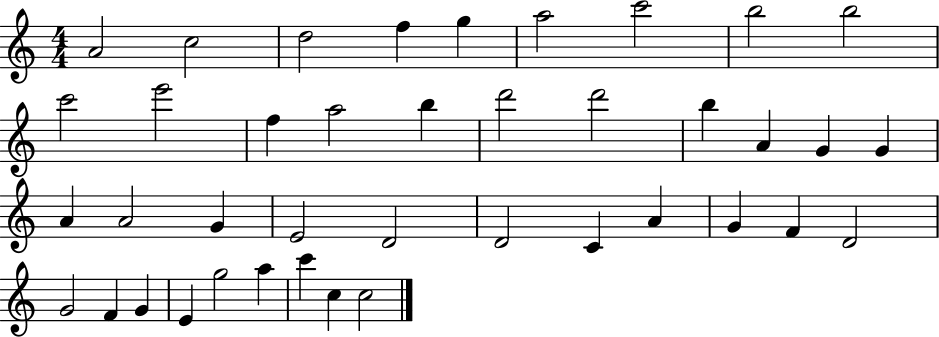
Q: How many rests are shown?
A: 0